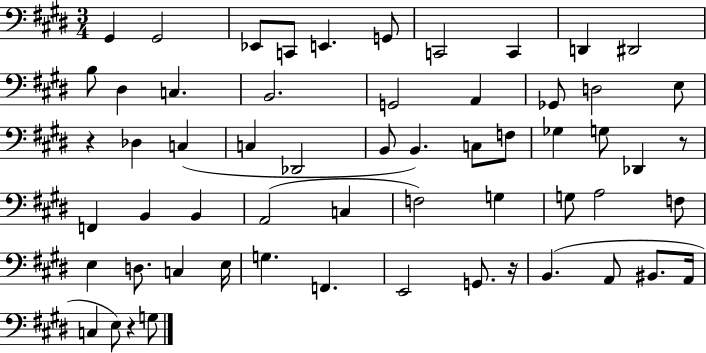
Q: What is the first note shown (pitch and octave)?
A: G#2